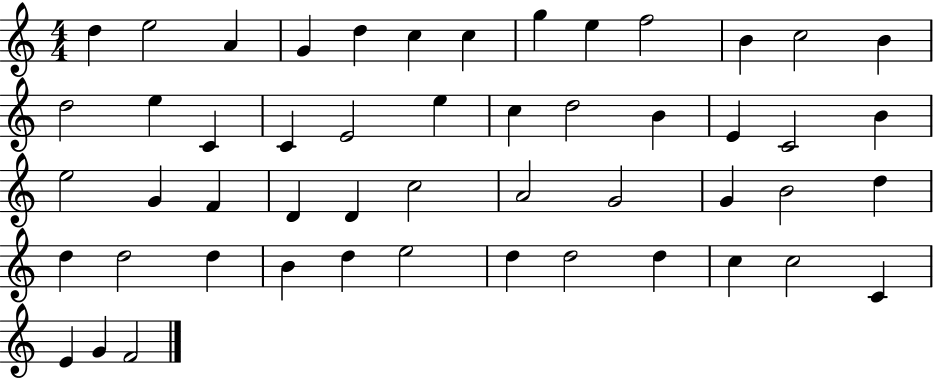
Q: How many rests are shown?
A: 0